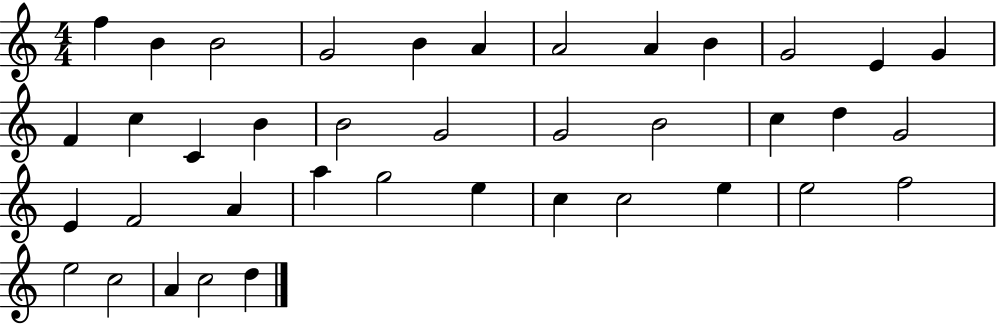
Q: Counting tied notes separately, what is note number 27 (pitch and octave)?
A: A5